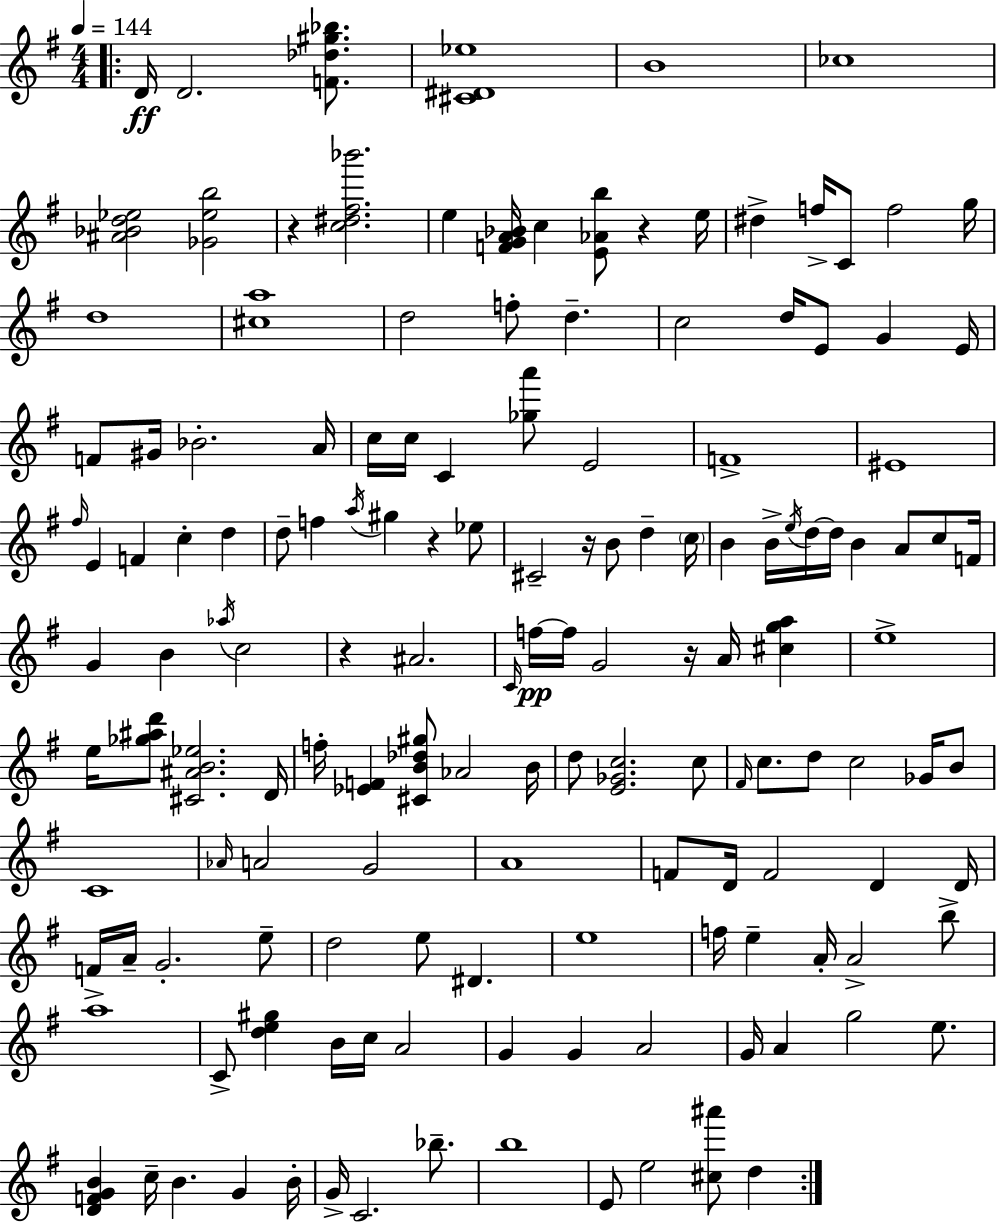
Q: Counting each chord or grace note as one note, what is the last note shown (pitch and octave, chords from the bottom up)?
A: D5